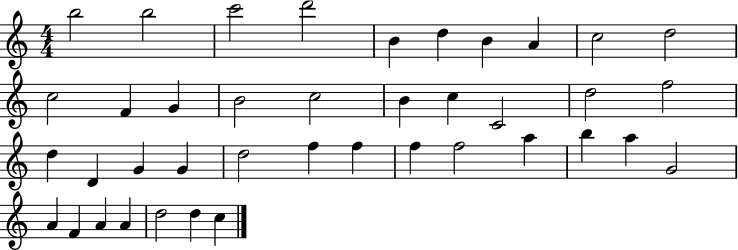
{
  \clef treble
  \numericTimeSignature
  \time 4/4
  \key c \major
  b''2 b''2 | c'''2 d'''2 | b'4 d''4 b'4 a'4 | c''2 d''2 | \break c''2 f'4 g'4 | b'2 c''2 | b'4 c''4 c'2 | d''2 f''2 | \break d''4 d'4 g'4 g'4 | d''2 f''4 f''4 | f''4 f''2 a''4 | b''4 a''4 g'2 | \break a'4 f'4 a'4 a'4 | d''2 d''4 c''4 | \bar "|."
}